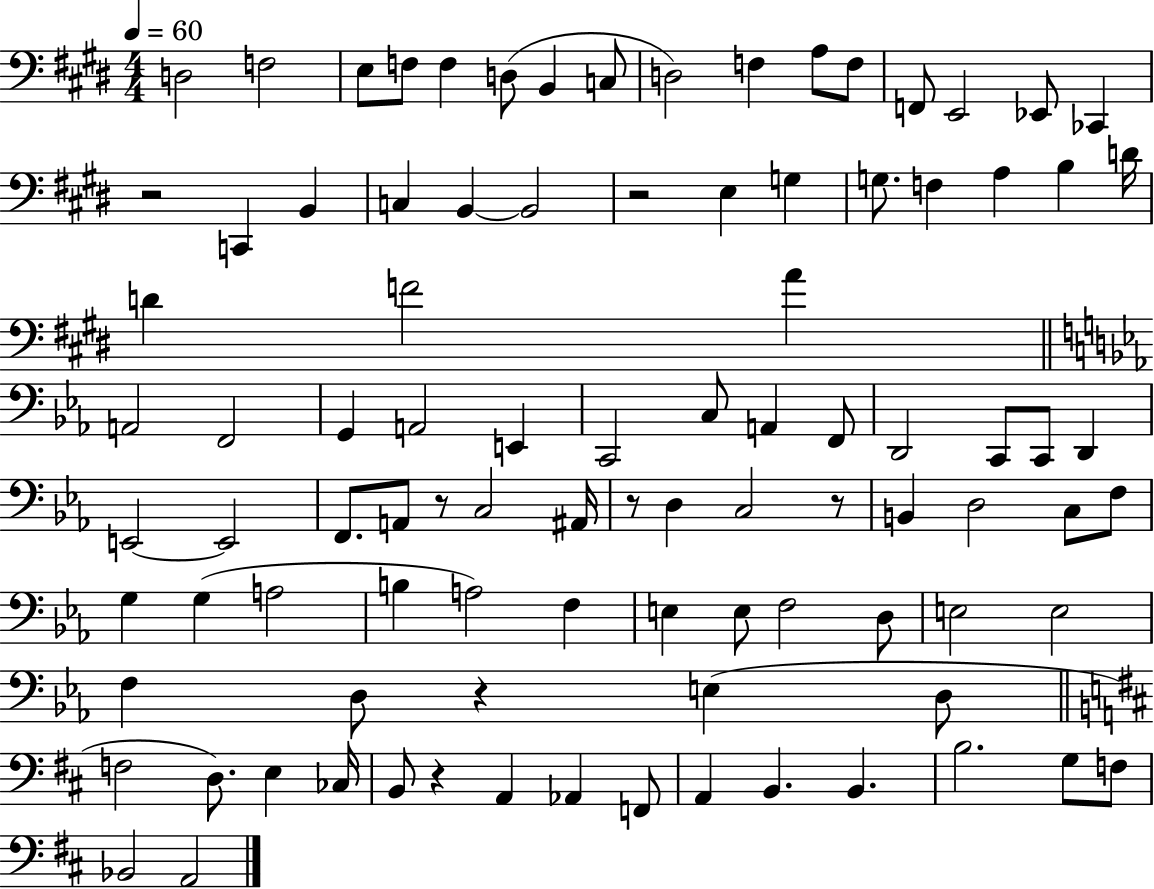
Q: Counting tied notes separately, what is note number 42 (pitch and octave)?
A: C2